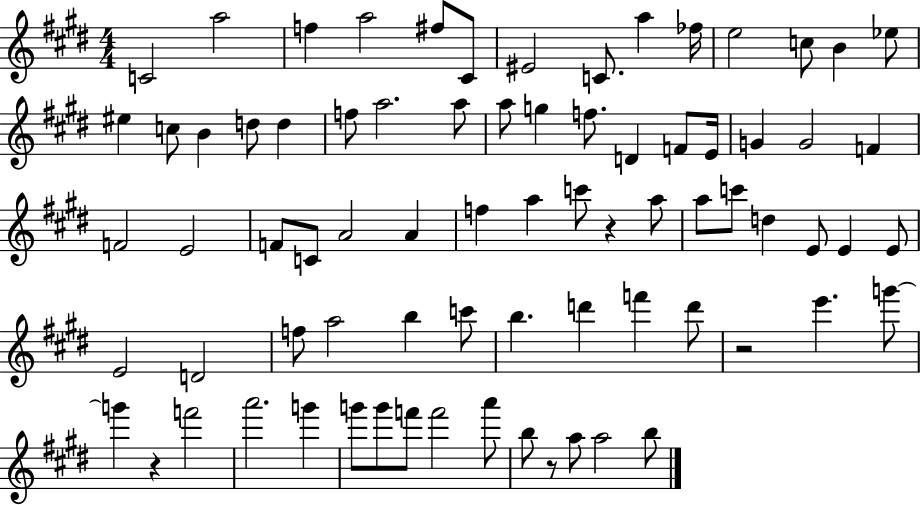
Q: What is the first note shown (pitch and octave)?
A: C4